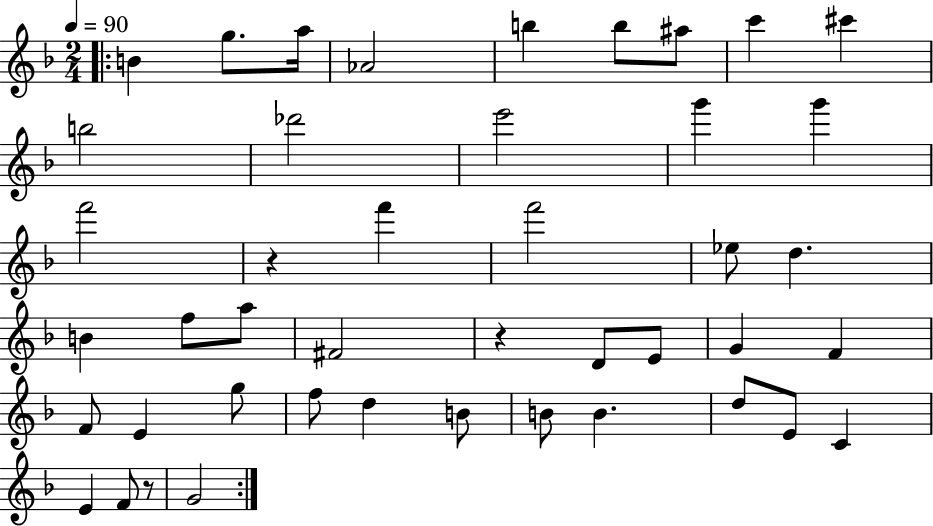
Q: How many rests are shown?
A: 3